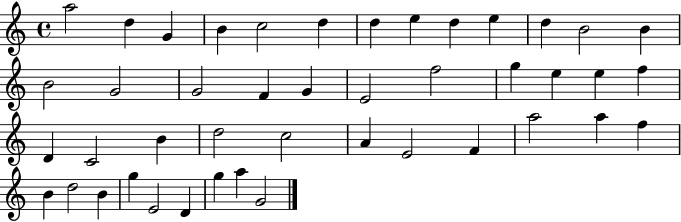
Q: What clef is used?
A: treble